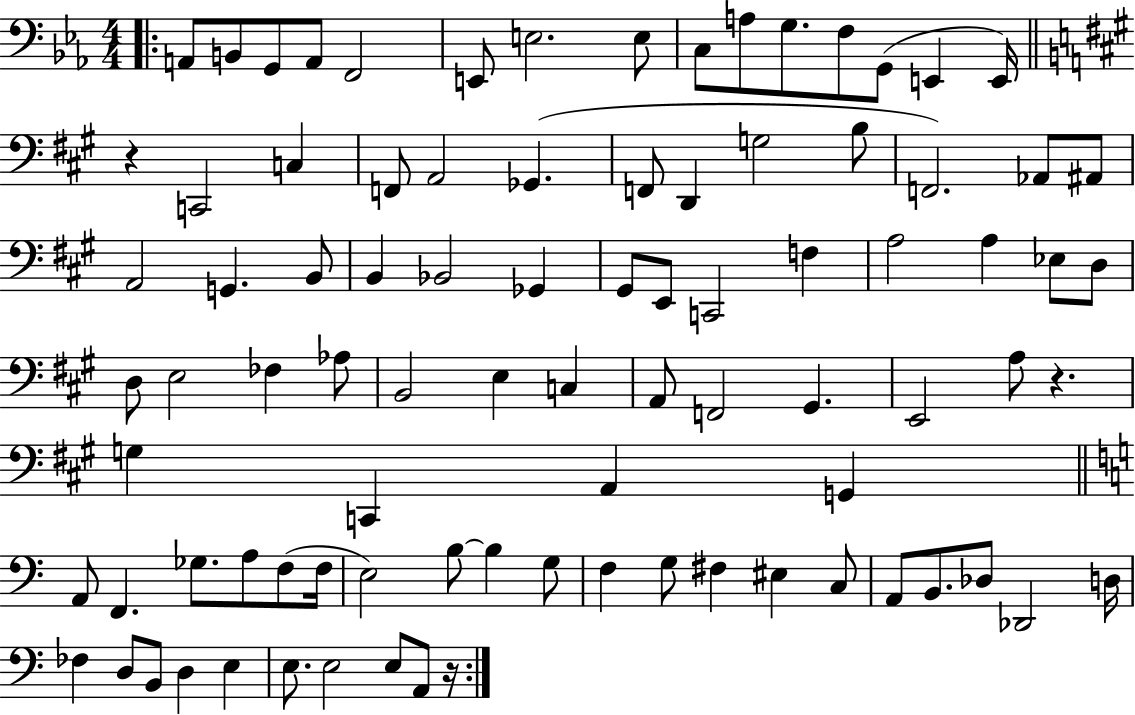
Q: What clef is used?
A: bass